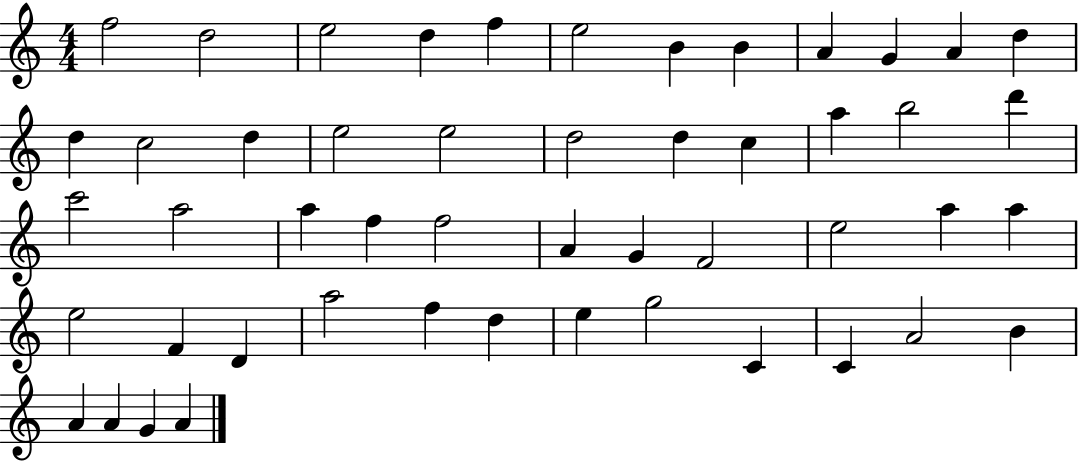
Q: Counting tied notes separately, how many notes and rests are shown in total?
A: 50